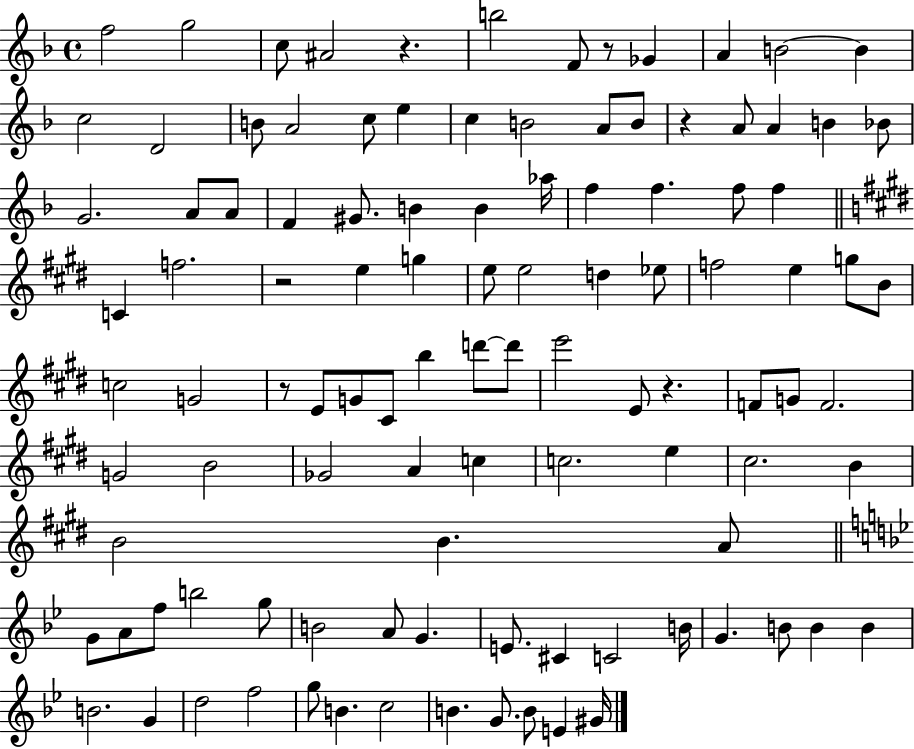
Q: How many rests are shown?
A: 6